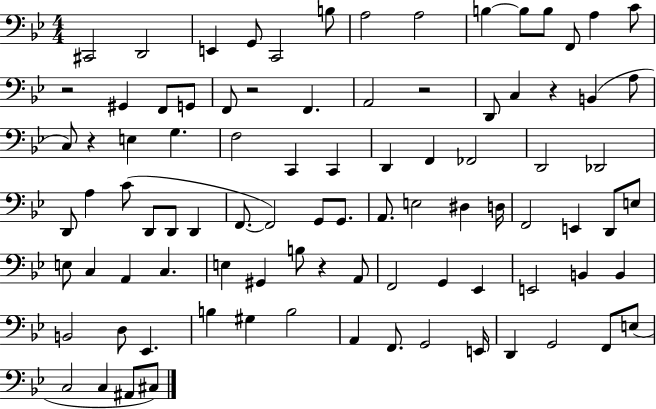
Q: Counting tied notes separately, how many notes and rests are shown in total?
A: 91